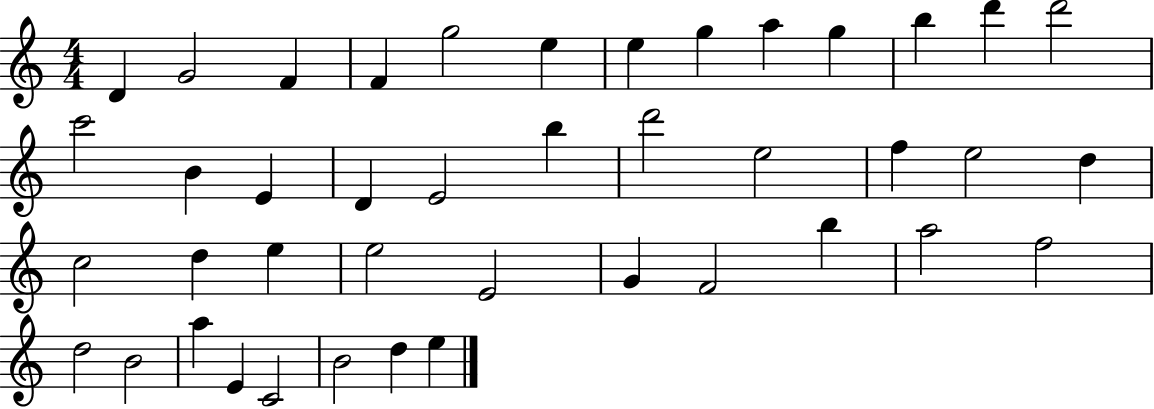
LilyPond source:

{
  \clef treble
  \numericTimeSignature
  \time 4/4
  \key c \major
  d'4 g'2 f'4 | f'4 g''2 e''4 | e''4 g''4 a''4 g''4 | b''4 d'''4 d'''2 | \break c'''2 b'4 e'4 | d'4 e'2 b''4 | d'''2 e''2 | f''4 e''2 d''4 | \break c''2 d''4 e''4 | e''2 e'2 | g'4 f'2 b''4 | a''2 f''2 | \break d''2 b'2 | a''4 e'4 c'2 | b'2 d''4 e''4 | \bar "|."
}